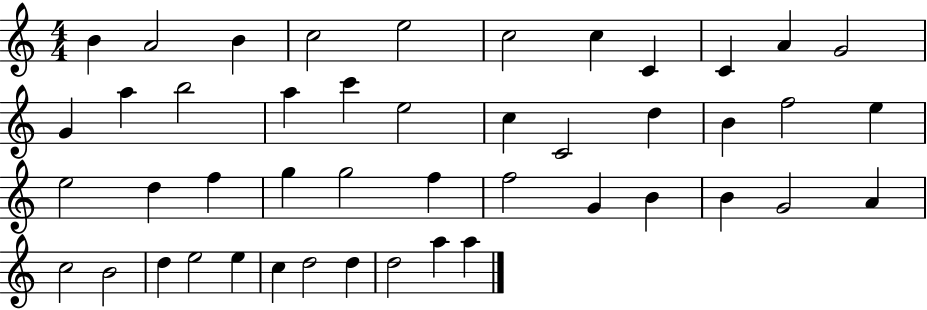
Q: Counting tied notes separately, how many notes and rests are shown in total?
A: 46